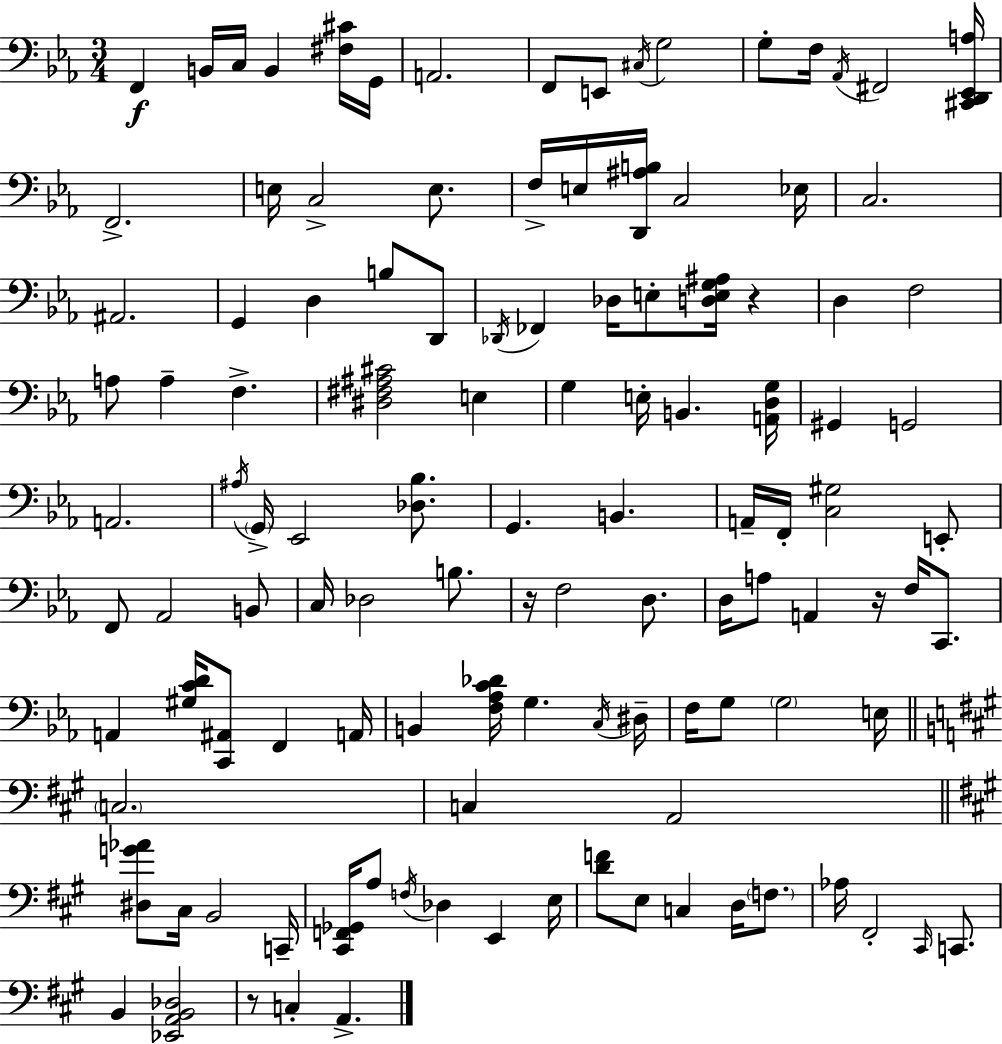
X:1
T:
M:3/4
L:1/8
K:Cm clef=bass
!f!F,,2 =B,,/2 C,/2 =B,,2 [^F,^C]/2 G,,/2 | =A,,6 | F,, =E,, {/^C,/2} G,4 | .G, F,/2 {/A,,/2} ^F,,4 [^C,,D,,E,,=A,]/2 |
!accent!F,,6 | =E,/2 !accent!C,4 =E,3/2 | !accent!F,/2 =E,/2 [D,,^A,=B,]/2 C,4 _E,/2 | C,6 |
^A,,6 | G,,2 D,2 =B, D,, | {/_D,,/2} _F,,2 _D,/2 .=E, [=D,=E,G,^A,]/2 z2 | D,2 F,4 |
=A, !tenuto!=A,2 !accent!F,3 | [^D,^F,^A,^C]4 =E,2 | G,2 .=E,/2 =B,,3 [=A,,D,G,]/2 | ^G,,2 =G,,4 |
=A,,6 | {/^A,/2} !accent!G,,/2 E,,4 [_D,B,]3/2 | G,,3 =B,,3 | !tenuto!=A,,/2 .F,,/2 [C,^G,]4 .=E,, |
F,, A,,4 =B,, | C,/2 _D,4 =B,3/2 | z/2 F,4 D,3/2 | D,/2 =A, =A,,2 z/2 F,/2 C,,3/2 |
=A,,2 [^G,CD]/2 [C,,^A,,] F,,2 =A,,/2 | =B,,2 [F,A,C_D]/2 G,3 {/C,/2} !tenuto!^D,/2 | F,/2 G, G,4 =E,/2 ||
K:A clef=bass
=C,6 | =C,2 A,,4 ||
K:A clef=bass
[^D,=G_A] C,/2 B,,4 !tenuto!=C,,/2 | [C,,=F,,_G,,]/2 A, {/=F,/2} _D,2 E,,2 E,/2 | [D=F] E, =C,2 D,/2 =F,3/2 | _A,/2 .F,,4 {C,,/2} =C,,3/2 |
B,,2 [_E,,A,,B,,_D,]4 | z .=C,2 !accent!A,,3 |]